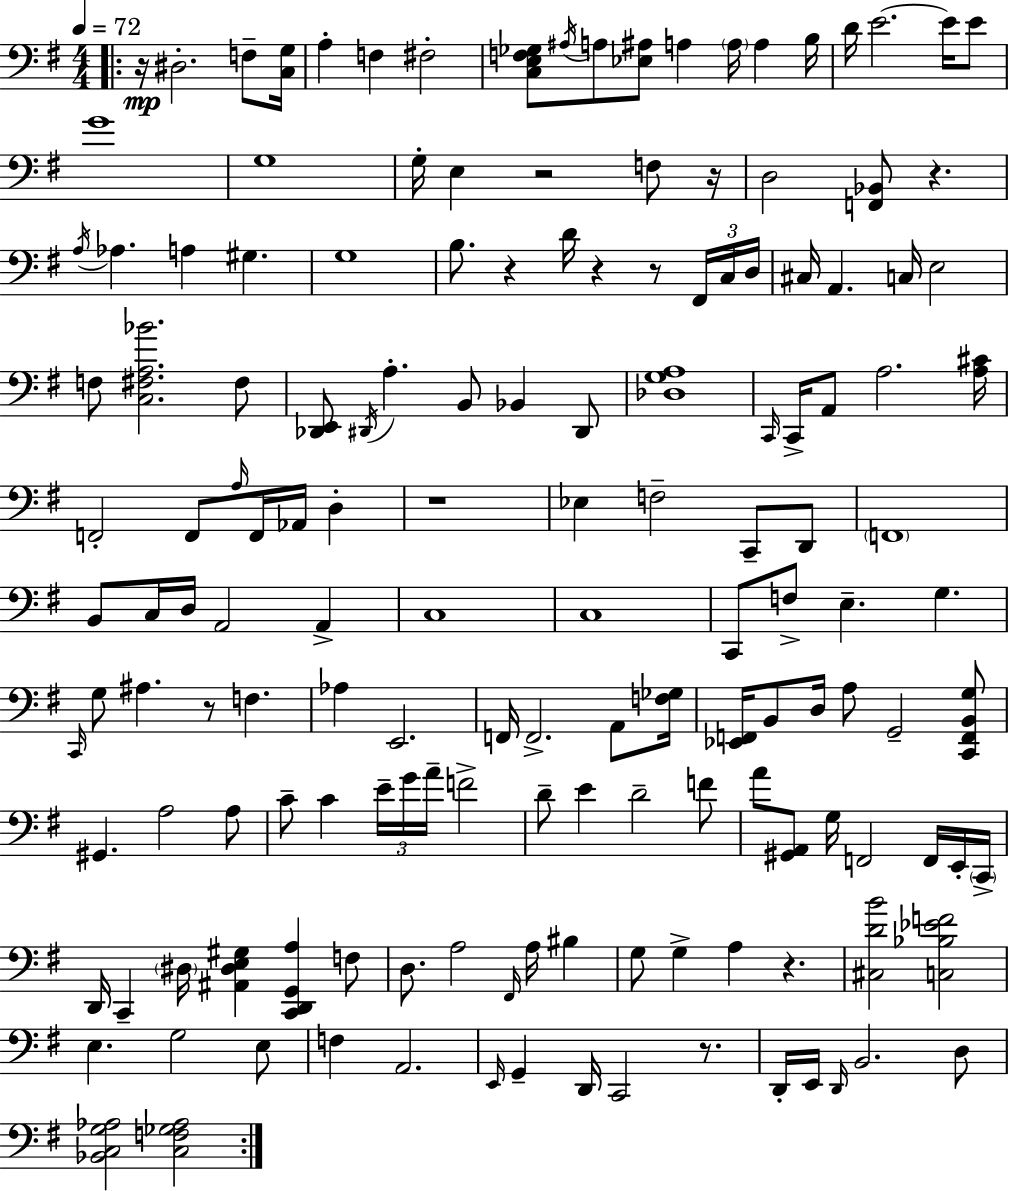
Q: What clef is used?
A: bass